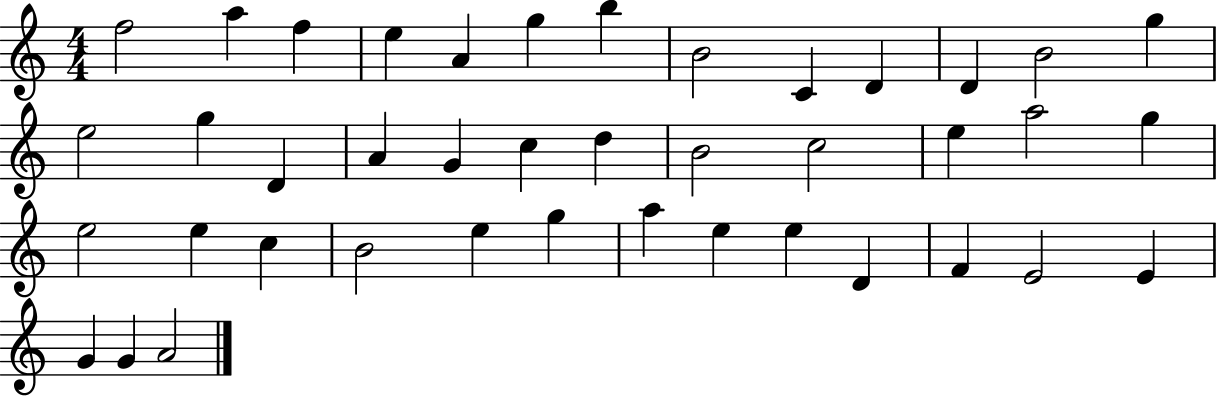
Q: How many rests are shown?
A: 0